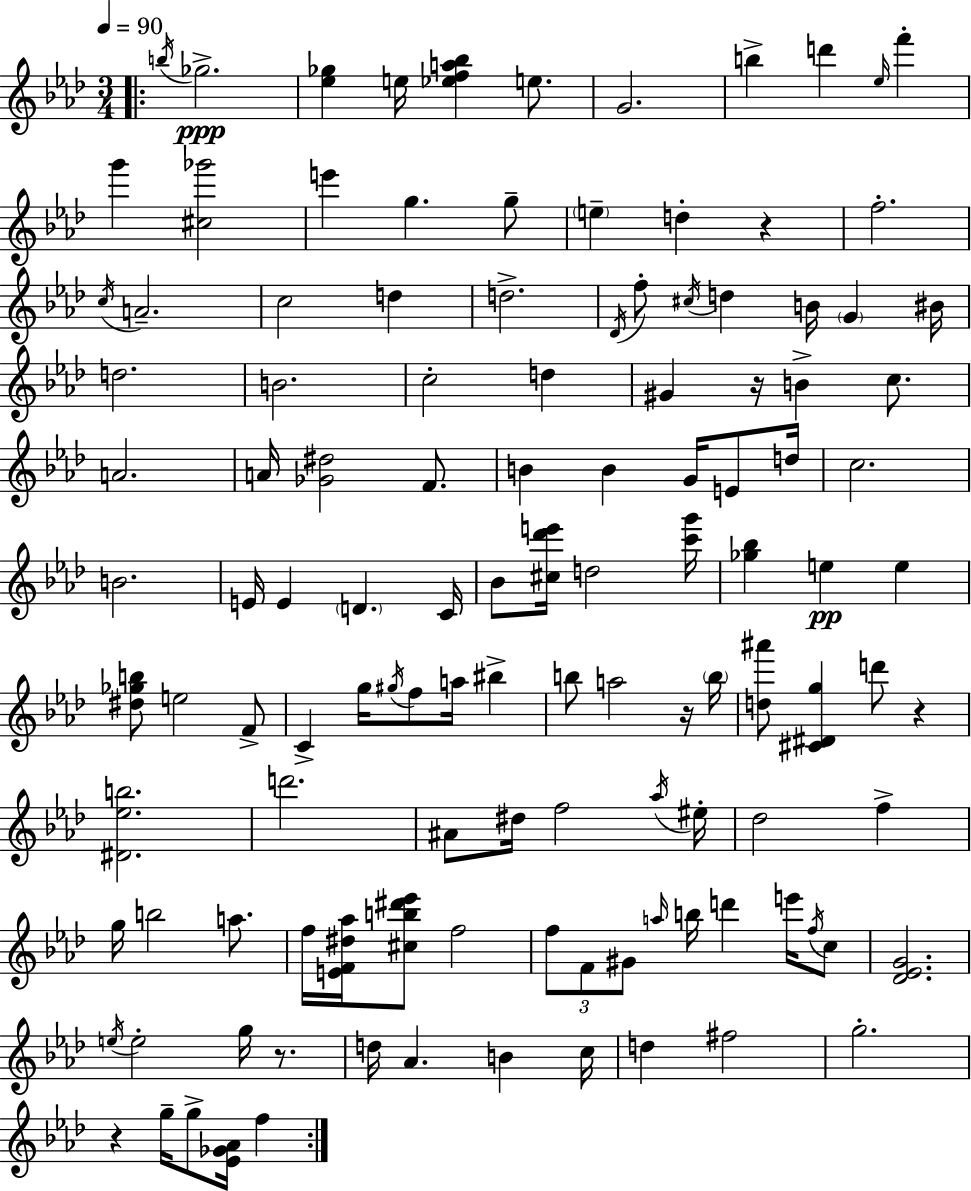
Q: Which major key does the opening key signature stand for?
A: Ab major